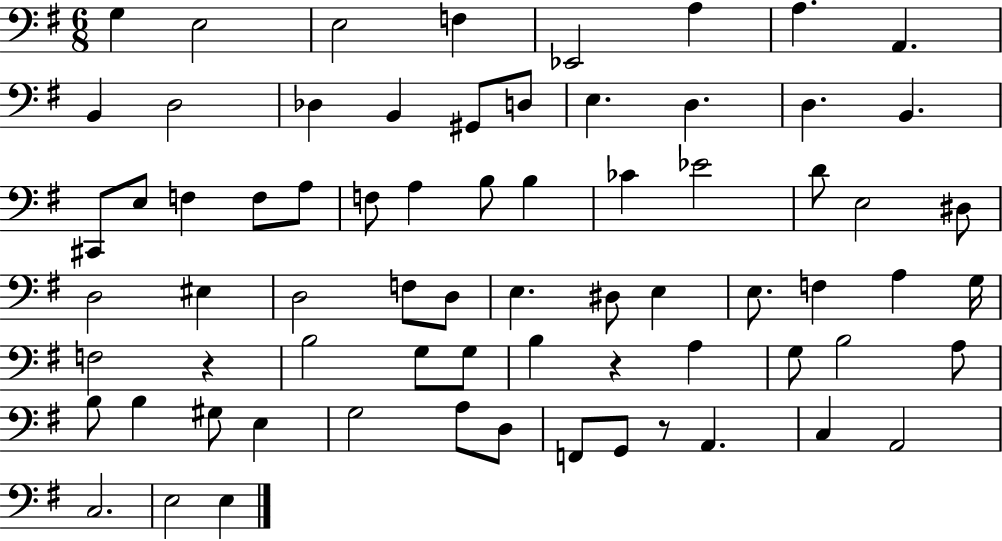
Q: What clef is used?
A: bass